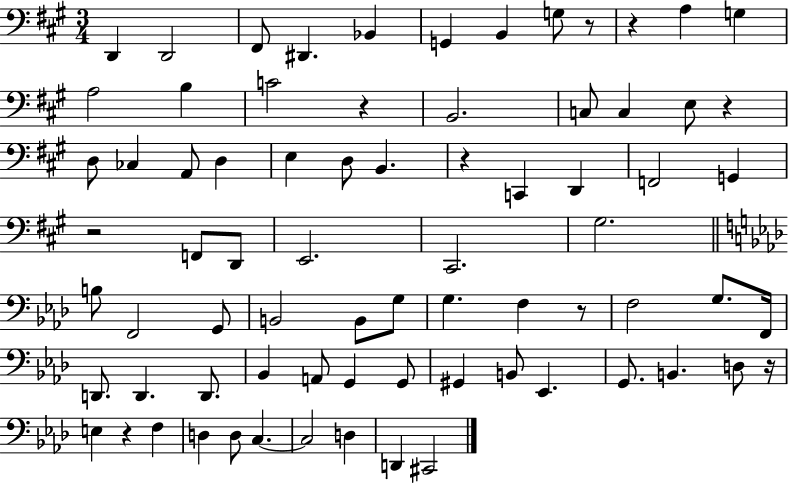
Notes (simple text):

D2/q D2/h F#2/e D#2/q. Bb2/q G2/q B2/q G3/e R/e R/q A3/q G3/q A3/h B3/q C4/h R/q B2/h. C3/e C3/q E3/e R/q D3/e Cb3/q A2/e D3/q E3/q D3/e B2/q. R/q C2/q D2/q F2/h G2/q R/h F2/e D2/e E2/h. C#2/h. G#3/h. B3/e F2/h G2/e B2/h B2/e G3/e G3/q. F3/q R/e F3/h G3/e. F2/s D2/e. D2/q. D2/e. Bb2/q A2/e G2/q G2/e G#2/q B2/e Eb2/q. G2/e. B2/q. D3/e R/s E3/q R/q F3/q D3/q D3/e C3/q. C3/h D3/q D2/q C#2/h